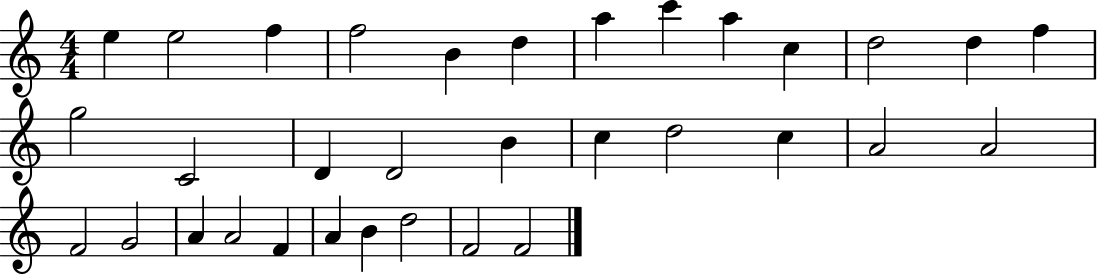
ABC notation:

X:1
T:
M:4/4
L:1/8
K:C
e2 e4 f2 | f4 B2 d2 | a2 c'2 a2 c2 | d4 d2 f2 |
g4 C4 | D2 D4 B2 | c2 d4 c2 | A4 A4 |
F4 G4 | A2 A4 F2 | A2 B2 d4 | F4 F4 |]